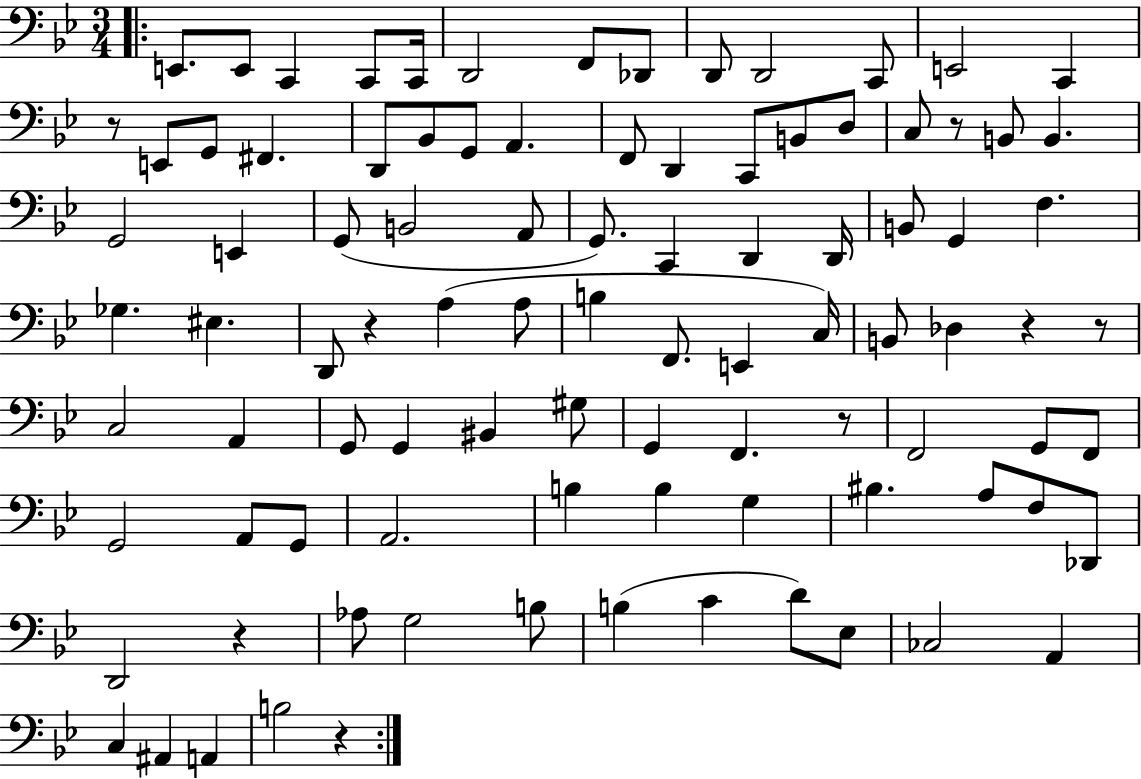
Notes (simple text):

E2/e. E2/e C2/q C2/e C2/s D2/h F2/e Db2/e D2/e D2/h C2/e E2/h C2/q R/e E2/e G2/e F#2/q. D2/e Bb2/e G2/e A2/q. F2/e D2/q C2/e B2/e D3/e C3/e R/e B2/e B2/q. G2/h E2/q G2/e B2/h A2/e G2/e. C2/q D2/q D2/s B2/e G2/q F3/q. Gb3/q. E#3/q. D2/e R/q A3/q A3/e B3/q F2/e. E2/q C3/s B2/e Db3/q R/q R/e C3/h A2/q G2/e G2/q B#2/q G#3/e G2/q F2/q. R/e F2/h G2/e F2/e G2/h A2/e G2/e A2/h. B3/q B3/q G3/q B#3/q. A3/e F3/e Db2/e D2/h R/q Ab3/e G3/h B3/e B3/q C4/q D4/e Eb3/e Cb3/h A2/q C3/q A#2/q A2/q B3/h R/q